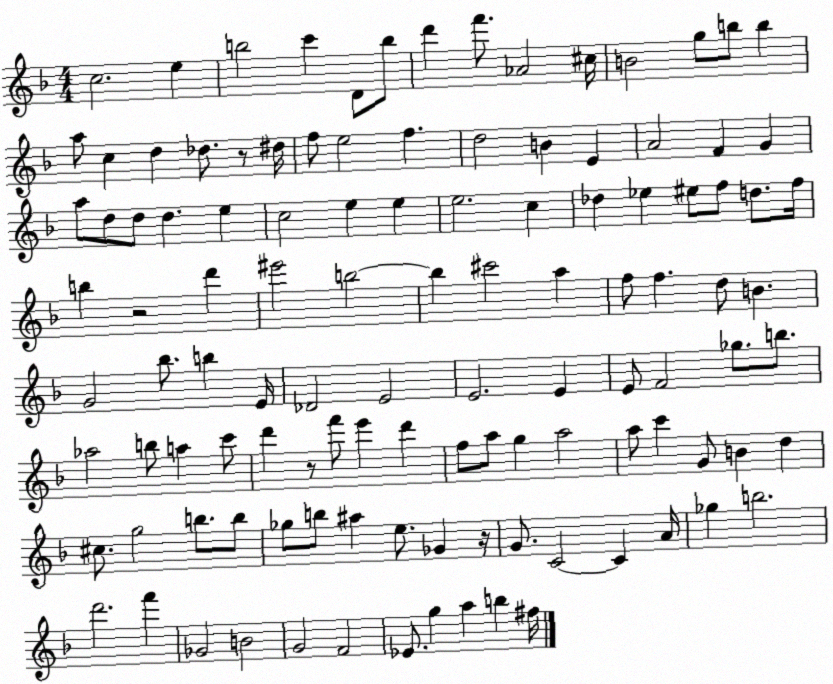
X:1
T:
M:4/4
L:1/8
K:F
c6 e2 | =b4 c'2 D =b | d'2 f'3/2 _A4 ^c/2 | =B4 g =b =b2 |
a c2 d2 _d3/2 z ^d/2 | f e4 f3 | d4 =B2 E2 | A4 F2 G2 |
a d d d3 e2 | c4 e2 e2 | e6 c2 | _d2 _e2 ^e f =d3/2 f/2 |
=b2 z4 d'2 | ^e'4 =b4- | =b2 ^c'4 a2 | f f3 d =B3 |
G4 b3/2 =b2 E/2 | _D4 E4 | E6 E2 | E F4 _g3/2 =b3/2 |
_a4 =b =a2 c' | d'2 z f' e'2 d'2 | f a g2 a4 | a c'2 G =B2 d2 |
^c3/2 g4 =b3/2 =b | _g =b ^a2 e3/2 _G2 z/2 | G3/2 C4- C2 A/2 | _g2 =b6 |
d'6 f'2 | _G4 =B4 | G4 F4 | _E3/2 g2 a2 =b2 ^f/2 |]